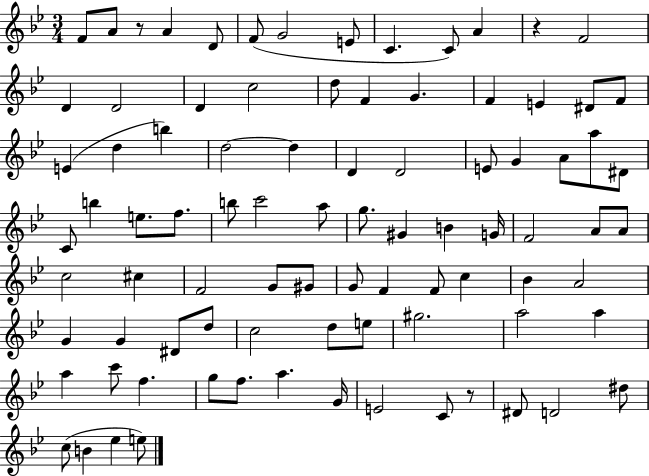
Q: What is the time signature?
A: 3/4